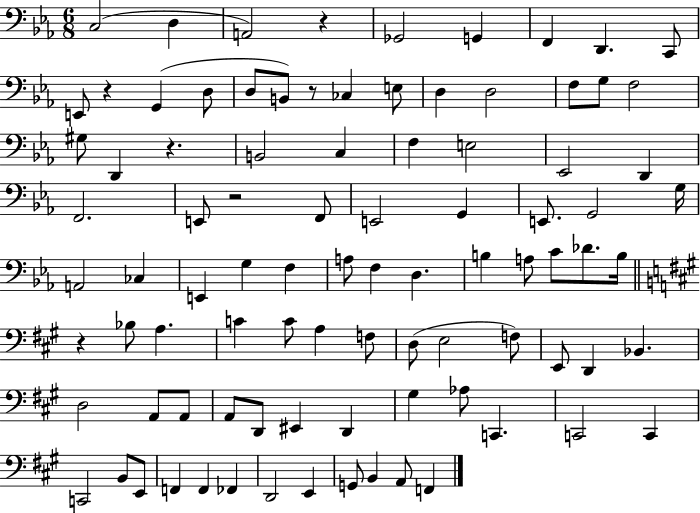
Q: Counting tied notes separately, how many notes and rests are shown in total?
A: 91